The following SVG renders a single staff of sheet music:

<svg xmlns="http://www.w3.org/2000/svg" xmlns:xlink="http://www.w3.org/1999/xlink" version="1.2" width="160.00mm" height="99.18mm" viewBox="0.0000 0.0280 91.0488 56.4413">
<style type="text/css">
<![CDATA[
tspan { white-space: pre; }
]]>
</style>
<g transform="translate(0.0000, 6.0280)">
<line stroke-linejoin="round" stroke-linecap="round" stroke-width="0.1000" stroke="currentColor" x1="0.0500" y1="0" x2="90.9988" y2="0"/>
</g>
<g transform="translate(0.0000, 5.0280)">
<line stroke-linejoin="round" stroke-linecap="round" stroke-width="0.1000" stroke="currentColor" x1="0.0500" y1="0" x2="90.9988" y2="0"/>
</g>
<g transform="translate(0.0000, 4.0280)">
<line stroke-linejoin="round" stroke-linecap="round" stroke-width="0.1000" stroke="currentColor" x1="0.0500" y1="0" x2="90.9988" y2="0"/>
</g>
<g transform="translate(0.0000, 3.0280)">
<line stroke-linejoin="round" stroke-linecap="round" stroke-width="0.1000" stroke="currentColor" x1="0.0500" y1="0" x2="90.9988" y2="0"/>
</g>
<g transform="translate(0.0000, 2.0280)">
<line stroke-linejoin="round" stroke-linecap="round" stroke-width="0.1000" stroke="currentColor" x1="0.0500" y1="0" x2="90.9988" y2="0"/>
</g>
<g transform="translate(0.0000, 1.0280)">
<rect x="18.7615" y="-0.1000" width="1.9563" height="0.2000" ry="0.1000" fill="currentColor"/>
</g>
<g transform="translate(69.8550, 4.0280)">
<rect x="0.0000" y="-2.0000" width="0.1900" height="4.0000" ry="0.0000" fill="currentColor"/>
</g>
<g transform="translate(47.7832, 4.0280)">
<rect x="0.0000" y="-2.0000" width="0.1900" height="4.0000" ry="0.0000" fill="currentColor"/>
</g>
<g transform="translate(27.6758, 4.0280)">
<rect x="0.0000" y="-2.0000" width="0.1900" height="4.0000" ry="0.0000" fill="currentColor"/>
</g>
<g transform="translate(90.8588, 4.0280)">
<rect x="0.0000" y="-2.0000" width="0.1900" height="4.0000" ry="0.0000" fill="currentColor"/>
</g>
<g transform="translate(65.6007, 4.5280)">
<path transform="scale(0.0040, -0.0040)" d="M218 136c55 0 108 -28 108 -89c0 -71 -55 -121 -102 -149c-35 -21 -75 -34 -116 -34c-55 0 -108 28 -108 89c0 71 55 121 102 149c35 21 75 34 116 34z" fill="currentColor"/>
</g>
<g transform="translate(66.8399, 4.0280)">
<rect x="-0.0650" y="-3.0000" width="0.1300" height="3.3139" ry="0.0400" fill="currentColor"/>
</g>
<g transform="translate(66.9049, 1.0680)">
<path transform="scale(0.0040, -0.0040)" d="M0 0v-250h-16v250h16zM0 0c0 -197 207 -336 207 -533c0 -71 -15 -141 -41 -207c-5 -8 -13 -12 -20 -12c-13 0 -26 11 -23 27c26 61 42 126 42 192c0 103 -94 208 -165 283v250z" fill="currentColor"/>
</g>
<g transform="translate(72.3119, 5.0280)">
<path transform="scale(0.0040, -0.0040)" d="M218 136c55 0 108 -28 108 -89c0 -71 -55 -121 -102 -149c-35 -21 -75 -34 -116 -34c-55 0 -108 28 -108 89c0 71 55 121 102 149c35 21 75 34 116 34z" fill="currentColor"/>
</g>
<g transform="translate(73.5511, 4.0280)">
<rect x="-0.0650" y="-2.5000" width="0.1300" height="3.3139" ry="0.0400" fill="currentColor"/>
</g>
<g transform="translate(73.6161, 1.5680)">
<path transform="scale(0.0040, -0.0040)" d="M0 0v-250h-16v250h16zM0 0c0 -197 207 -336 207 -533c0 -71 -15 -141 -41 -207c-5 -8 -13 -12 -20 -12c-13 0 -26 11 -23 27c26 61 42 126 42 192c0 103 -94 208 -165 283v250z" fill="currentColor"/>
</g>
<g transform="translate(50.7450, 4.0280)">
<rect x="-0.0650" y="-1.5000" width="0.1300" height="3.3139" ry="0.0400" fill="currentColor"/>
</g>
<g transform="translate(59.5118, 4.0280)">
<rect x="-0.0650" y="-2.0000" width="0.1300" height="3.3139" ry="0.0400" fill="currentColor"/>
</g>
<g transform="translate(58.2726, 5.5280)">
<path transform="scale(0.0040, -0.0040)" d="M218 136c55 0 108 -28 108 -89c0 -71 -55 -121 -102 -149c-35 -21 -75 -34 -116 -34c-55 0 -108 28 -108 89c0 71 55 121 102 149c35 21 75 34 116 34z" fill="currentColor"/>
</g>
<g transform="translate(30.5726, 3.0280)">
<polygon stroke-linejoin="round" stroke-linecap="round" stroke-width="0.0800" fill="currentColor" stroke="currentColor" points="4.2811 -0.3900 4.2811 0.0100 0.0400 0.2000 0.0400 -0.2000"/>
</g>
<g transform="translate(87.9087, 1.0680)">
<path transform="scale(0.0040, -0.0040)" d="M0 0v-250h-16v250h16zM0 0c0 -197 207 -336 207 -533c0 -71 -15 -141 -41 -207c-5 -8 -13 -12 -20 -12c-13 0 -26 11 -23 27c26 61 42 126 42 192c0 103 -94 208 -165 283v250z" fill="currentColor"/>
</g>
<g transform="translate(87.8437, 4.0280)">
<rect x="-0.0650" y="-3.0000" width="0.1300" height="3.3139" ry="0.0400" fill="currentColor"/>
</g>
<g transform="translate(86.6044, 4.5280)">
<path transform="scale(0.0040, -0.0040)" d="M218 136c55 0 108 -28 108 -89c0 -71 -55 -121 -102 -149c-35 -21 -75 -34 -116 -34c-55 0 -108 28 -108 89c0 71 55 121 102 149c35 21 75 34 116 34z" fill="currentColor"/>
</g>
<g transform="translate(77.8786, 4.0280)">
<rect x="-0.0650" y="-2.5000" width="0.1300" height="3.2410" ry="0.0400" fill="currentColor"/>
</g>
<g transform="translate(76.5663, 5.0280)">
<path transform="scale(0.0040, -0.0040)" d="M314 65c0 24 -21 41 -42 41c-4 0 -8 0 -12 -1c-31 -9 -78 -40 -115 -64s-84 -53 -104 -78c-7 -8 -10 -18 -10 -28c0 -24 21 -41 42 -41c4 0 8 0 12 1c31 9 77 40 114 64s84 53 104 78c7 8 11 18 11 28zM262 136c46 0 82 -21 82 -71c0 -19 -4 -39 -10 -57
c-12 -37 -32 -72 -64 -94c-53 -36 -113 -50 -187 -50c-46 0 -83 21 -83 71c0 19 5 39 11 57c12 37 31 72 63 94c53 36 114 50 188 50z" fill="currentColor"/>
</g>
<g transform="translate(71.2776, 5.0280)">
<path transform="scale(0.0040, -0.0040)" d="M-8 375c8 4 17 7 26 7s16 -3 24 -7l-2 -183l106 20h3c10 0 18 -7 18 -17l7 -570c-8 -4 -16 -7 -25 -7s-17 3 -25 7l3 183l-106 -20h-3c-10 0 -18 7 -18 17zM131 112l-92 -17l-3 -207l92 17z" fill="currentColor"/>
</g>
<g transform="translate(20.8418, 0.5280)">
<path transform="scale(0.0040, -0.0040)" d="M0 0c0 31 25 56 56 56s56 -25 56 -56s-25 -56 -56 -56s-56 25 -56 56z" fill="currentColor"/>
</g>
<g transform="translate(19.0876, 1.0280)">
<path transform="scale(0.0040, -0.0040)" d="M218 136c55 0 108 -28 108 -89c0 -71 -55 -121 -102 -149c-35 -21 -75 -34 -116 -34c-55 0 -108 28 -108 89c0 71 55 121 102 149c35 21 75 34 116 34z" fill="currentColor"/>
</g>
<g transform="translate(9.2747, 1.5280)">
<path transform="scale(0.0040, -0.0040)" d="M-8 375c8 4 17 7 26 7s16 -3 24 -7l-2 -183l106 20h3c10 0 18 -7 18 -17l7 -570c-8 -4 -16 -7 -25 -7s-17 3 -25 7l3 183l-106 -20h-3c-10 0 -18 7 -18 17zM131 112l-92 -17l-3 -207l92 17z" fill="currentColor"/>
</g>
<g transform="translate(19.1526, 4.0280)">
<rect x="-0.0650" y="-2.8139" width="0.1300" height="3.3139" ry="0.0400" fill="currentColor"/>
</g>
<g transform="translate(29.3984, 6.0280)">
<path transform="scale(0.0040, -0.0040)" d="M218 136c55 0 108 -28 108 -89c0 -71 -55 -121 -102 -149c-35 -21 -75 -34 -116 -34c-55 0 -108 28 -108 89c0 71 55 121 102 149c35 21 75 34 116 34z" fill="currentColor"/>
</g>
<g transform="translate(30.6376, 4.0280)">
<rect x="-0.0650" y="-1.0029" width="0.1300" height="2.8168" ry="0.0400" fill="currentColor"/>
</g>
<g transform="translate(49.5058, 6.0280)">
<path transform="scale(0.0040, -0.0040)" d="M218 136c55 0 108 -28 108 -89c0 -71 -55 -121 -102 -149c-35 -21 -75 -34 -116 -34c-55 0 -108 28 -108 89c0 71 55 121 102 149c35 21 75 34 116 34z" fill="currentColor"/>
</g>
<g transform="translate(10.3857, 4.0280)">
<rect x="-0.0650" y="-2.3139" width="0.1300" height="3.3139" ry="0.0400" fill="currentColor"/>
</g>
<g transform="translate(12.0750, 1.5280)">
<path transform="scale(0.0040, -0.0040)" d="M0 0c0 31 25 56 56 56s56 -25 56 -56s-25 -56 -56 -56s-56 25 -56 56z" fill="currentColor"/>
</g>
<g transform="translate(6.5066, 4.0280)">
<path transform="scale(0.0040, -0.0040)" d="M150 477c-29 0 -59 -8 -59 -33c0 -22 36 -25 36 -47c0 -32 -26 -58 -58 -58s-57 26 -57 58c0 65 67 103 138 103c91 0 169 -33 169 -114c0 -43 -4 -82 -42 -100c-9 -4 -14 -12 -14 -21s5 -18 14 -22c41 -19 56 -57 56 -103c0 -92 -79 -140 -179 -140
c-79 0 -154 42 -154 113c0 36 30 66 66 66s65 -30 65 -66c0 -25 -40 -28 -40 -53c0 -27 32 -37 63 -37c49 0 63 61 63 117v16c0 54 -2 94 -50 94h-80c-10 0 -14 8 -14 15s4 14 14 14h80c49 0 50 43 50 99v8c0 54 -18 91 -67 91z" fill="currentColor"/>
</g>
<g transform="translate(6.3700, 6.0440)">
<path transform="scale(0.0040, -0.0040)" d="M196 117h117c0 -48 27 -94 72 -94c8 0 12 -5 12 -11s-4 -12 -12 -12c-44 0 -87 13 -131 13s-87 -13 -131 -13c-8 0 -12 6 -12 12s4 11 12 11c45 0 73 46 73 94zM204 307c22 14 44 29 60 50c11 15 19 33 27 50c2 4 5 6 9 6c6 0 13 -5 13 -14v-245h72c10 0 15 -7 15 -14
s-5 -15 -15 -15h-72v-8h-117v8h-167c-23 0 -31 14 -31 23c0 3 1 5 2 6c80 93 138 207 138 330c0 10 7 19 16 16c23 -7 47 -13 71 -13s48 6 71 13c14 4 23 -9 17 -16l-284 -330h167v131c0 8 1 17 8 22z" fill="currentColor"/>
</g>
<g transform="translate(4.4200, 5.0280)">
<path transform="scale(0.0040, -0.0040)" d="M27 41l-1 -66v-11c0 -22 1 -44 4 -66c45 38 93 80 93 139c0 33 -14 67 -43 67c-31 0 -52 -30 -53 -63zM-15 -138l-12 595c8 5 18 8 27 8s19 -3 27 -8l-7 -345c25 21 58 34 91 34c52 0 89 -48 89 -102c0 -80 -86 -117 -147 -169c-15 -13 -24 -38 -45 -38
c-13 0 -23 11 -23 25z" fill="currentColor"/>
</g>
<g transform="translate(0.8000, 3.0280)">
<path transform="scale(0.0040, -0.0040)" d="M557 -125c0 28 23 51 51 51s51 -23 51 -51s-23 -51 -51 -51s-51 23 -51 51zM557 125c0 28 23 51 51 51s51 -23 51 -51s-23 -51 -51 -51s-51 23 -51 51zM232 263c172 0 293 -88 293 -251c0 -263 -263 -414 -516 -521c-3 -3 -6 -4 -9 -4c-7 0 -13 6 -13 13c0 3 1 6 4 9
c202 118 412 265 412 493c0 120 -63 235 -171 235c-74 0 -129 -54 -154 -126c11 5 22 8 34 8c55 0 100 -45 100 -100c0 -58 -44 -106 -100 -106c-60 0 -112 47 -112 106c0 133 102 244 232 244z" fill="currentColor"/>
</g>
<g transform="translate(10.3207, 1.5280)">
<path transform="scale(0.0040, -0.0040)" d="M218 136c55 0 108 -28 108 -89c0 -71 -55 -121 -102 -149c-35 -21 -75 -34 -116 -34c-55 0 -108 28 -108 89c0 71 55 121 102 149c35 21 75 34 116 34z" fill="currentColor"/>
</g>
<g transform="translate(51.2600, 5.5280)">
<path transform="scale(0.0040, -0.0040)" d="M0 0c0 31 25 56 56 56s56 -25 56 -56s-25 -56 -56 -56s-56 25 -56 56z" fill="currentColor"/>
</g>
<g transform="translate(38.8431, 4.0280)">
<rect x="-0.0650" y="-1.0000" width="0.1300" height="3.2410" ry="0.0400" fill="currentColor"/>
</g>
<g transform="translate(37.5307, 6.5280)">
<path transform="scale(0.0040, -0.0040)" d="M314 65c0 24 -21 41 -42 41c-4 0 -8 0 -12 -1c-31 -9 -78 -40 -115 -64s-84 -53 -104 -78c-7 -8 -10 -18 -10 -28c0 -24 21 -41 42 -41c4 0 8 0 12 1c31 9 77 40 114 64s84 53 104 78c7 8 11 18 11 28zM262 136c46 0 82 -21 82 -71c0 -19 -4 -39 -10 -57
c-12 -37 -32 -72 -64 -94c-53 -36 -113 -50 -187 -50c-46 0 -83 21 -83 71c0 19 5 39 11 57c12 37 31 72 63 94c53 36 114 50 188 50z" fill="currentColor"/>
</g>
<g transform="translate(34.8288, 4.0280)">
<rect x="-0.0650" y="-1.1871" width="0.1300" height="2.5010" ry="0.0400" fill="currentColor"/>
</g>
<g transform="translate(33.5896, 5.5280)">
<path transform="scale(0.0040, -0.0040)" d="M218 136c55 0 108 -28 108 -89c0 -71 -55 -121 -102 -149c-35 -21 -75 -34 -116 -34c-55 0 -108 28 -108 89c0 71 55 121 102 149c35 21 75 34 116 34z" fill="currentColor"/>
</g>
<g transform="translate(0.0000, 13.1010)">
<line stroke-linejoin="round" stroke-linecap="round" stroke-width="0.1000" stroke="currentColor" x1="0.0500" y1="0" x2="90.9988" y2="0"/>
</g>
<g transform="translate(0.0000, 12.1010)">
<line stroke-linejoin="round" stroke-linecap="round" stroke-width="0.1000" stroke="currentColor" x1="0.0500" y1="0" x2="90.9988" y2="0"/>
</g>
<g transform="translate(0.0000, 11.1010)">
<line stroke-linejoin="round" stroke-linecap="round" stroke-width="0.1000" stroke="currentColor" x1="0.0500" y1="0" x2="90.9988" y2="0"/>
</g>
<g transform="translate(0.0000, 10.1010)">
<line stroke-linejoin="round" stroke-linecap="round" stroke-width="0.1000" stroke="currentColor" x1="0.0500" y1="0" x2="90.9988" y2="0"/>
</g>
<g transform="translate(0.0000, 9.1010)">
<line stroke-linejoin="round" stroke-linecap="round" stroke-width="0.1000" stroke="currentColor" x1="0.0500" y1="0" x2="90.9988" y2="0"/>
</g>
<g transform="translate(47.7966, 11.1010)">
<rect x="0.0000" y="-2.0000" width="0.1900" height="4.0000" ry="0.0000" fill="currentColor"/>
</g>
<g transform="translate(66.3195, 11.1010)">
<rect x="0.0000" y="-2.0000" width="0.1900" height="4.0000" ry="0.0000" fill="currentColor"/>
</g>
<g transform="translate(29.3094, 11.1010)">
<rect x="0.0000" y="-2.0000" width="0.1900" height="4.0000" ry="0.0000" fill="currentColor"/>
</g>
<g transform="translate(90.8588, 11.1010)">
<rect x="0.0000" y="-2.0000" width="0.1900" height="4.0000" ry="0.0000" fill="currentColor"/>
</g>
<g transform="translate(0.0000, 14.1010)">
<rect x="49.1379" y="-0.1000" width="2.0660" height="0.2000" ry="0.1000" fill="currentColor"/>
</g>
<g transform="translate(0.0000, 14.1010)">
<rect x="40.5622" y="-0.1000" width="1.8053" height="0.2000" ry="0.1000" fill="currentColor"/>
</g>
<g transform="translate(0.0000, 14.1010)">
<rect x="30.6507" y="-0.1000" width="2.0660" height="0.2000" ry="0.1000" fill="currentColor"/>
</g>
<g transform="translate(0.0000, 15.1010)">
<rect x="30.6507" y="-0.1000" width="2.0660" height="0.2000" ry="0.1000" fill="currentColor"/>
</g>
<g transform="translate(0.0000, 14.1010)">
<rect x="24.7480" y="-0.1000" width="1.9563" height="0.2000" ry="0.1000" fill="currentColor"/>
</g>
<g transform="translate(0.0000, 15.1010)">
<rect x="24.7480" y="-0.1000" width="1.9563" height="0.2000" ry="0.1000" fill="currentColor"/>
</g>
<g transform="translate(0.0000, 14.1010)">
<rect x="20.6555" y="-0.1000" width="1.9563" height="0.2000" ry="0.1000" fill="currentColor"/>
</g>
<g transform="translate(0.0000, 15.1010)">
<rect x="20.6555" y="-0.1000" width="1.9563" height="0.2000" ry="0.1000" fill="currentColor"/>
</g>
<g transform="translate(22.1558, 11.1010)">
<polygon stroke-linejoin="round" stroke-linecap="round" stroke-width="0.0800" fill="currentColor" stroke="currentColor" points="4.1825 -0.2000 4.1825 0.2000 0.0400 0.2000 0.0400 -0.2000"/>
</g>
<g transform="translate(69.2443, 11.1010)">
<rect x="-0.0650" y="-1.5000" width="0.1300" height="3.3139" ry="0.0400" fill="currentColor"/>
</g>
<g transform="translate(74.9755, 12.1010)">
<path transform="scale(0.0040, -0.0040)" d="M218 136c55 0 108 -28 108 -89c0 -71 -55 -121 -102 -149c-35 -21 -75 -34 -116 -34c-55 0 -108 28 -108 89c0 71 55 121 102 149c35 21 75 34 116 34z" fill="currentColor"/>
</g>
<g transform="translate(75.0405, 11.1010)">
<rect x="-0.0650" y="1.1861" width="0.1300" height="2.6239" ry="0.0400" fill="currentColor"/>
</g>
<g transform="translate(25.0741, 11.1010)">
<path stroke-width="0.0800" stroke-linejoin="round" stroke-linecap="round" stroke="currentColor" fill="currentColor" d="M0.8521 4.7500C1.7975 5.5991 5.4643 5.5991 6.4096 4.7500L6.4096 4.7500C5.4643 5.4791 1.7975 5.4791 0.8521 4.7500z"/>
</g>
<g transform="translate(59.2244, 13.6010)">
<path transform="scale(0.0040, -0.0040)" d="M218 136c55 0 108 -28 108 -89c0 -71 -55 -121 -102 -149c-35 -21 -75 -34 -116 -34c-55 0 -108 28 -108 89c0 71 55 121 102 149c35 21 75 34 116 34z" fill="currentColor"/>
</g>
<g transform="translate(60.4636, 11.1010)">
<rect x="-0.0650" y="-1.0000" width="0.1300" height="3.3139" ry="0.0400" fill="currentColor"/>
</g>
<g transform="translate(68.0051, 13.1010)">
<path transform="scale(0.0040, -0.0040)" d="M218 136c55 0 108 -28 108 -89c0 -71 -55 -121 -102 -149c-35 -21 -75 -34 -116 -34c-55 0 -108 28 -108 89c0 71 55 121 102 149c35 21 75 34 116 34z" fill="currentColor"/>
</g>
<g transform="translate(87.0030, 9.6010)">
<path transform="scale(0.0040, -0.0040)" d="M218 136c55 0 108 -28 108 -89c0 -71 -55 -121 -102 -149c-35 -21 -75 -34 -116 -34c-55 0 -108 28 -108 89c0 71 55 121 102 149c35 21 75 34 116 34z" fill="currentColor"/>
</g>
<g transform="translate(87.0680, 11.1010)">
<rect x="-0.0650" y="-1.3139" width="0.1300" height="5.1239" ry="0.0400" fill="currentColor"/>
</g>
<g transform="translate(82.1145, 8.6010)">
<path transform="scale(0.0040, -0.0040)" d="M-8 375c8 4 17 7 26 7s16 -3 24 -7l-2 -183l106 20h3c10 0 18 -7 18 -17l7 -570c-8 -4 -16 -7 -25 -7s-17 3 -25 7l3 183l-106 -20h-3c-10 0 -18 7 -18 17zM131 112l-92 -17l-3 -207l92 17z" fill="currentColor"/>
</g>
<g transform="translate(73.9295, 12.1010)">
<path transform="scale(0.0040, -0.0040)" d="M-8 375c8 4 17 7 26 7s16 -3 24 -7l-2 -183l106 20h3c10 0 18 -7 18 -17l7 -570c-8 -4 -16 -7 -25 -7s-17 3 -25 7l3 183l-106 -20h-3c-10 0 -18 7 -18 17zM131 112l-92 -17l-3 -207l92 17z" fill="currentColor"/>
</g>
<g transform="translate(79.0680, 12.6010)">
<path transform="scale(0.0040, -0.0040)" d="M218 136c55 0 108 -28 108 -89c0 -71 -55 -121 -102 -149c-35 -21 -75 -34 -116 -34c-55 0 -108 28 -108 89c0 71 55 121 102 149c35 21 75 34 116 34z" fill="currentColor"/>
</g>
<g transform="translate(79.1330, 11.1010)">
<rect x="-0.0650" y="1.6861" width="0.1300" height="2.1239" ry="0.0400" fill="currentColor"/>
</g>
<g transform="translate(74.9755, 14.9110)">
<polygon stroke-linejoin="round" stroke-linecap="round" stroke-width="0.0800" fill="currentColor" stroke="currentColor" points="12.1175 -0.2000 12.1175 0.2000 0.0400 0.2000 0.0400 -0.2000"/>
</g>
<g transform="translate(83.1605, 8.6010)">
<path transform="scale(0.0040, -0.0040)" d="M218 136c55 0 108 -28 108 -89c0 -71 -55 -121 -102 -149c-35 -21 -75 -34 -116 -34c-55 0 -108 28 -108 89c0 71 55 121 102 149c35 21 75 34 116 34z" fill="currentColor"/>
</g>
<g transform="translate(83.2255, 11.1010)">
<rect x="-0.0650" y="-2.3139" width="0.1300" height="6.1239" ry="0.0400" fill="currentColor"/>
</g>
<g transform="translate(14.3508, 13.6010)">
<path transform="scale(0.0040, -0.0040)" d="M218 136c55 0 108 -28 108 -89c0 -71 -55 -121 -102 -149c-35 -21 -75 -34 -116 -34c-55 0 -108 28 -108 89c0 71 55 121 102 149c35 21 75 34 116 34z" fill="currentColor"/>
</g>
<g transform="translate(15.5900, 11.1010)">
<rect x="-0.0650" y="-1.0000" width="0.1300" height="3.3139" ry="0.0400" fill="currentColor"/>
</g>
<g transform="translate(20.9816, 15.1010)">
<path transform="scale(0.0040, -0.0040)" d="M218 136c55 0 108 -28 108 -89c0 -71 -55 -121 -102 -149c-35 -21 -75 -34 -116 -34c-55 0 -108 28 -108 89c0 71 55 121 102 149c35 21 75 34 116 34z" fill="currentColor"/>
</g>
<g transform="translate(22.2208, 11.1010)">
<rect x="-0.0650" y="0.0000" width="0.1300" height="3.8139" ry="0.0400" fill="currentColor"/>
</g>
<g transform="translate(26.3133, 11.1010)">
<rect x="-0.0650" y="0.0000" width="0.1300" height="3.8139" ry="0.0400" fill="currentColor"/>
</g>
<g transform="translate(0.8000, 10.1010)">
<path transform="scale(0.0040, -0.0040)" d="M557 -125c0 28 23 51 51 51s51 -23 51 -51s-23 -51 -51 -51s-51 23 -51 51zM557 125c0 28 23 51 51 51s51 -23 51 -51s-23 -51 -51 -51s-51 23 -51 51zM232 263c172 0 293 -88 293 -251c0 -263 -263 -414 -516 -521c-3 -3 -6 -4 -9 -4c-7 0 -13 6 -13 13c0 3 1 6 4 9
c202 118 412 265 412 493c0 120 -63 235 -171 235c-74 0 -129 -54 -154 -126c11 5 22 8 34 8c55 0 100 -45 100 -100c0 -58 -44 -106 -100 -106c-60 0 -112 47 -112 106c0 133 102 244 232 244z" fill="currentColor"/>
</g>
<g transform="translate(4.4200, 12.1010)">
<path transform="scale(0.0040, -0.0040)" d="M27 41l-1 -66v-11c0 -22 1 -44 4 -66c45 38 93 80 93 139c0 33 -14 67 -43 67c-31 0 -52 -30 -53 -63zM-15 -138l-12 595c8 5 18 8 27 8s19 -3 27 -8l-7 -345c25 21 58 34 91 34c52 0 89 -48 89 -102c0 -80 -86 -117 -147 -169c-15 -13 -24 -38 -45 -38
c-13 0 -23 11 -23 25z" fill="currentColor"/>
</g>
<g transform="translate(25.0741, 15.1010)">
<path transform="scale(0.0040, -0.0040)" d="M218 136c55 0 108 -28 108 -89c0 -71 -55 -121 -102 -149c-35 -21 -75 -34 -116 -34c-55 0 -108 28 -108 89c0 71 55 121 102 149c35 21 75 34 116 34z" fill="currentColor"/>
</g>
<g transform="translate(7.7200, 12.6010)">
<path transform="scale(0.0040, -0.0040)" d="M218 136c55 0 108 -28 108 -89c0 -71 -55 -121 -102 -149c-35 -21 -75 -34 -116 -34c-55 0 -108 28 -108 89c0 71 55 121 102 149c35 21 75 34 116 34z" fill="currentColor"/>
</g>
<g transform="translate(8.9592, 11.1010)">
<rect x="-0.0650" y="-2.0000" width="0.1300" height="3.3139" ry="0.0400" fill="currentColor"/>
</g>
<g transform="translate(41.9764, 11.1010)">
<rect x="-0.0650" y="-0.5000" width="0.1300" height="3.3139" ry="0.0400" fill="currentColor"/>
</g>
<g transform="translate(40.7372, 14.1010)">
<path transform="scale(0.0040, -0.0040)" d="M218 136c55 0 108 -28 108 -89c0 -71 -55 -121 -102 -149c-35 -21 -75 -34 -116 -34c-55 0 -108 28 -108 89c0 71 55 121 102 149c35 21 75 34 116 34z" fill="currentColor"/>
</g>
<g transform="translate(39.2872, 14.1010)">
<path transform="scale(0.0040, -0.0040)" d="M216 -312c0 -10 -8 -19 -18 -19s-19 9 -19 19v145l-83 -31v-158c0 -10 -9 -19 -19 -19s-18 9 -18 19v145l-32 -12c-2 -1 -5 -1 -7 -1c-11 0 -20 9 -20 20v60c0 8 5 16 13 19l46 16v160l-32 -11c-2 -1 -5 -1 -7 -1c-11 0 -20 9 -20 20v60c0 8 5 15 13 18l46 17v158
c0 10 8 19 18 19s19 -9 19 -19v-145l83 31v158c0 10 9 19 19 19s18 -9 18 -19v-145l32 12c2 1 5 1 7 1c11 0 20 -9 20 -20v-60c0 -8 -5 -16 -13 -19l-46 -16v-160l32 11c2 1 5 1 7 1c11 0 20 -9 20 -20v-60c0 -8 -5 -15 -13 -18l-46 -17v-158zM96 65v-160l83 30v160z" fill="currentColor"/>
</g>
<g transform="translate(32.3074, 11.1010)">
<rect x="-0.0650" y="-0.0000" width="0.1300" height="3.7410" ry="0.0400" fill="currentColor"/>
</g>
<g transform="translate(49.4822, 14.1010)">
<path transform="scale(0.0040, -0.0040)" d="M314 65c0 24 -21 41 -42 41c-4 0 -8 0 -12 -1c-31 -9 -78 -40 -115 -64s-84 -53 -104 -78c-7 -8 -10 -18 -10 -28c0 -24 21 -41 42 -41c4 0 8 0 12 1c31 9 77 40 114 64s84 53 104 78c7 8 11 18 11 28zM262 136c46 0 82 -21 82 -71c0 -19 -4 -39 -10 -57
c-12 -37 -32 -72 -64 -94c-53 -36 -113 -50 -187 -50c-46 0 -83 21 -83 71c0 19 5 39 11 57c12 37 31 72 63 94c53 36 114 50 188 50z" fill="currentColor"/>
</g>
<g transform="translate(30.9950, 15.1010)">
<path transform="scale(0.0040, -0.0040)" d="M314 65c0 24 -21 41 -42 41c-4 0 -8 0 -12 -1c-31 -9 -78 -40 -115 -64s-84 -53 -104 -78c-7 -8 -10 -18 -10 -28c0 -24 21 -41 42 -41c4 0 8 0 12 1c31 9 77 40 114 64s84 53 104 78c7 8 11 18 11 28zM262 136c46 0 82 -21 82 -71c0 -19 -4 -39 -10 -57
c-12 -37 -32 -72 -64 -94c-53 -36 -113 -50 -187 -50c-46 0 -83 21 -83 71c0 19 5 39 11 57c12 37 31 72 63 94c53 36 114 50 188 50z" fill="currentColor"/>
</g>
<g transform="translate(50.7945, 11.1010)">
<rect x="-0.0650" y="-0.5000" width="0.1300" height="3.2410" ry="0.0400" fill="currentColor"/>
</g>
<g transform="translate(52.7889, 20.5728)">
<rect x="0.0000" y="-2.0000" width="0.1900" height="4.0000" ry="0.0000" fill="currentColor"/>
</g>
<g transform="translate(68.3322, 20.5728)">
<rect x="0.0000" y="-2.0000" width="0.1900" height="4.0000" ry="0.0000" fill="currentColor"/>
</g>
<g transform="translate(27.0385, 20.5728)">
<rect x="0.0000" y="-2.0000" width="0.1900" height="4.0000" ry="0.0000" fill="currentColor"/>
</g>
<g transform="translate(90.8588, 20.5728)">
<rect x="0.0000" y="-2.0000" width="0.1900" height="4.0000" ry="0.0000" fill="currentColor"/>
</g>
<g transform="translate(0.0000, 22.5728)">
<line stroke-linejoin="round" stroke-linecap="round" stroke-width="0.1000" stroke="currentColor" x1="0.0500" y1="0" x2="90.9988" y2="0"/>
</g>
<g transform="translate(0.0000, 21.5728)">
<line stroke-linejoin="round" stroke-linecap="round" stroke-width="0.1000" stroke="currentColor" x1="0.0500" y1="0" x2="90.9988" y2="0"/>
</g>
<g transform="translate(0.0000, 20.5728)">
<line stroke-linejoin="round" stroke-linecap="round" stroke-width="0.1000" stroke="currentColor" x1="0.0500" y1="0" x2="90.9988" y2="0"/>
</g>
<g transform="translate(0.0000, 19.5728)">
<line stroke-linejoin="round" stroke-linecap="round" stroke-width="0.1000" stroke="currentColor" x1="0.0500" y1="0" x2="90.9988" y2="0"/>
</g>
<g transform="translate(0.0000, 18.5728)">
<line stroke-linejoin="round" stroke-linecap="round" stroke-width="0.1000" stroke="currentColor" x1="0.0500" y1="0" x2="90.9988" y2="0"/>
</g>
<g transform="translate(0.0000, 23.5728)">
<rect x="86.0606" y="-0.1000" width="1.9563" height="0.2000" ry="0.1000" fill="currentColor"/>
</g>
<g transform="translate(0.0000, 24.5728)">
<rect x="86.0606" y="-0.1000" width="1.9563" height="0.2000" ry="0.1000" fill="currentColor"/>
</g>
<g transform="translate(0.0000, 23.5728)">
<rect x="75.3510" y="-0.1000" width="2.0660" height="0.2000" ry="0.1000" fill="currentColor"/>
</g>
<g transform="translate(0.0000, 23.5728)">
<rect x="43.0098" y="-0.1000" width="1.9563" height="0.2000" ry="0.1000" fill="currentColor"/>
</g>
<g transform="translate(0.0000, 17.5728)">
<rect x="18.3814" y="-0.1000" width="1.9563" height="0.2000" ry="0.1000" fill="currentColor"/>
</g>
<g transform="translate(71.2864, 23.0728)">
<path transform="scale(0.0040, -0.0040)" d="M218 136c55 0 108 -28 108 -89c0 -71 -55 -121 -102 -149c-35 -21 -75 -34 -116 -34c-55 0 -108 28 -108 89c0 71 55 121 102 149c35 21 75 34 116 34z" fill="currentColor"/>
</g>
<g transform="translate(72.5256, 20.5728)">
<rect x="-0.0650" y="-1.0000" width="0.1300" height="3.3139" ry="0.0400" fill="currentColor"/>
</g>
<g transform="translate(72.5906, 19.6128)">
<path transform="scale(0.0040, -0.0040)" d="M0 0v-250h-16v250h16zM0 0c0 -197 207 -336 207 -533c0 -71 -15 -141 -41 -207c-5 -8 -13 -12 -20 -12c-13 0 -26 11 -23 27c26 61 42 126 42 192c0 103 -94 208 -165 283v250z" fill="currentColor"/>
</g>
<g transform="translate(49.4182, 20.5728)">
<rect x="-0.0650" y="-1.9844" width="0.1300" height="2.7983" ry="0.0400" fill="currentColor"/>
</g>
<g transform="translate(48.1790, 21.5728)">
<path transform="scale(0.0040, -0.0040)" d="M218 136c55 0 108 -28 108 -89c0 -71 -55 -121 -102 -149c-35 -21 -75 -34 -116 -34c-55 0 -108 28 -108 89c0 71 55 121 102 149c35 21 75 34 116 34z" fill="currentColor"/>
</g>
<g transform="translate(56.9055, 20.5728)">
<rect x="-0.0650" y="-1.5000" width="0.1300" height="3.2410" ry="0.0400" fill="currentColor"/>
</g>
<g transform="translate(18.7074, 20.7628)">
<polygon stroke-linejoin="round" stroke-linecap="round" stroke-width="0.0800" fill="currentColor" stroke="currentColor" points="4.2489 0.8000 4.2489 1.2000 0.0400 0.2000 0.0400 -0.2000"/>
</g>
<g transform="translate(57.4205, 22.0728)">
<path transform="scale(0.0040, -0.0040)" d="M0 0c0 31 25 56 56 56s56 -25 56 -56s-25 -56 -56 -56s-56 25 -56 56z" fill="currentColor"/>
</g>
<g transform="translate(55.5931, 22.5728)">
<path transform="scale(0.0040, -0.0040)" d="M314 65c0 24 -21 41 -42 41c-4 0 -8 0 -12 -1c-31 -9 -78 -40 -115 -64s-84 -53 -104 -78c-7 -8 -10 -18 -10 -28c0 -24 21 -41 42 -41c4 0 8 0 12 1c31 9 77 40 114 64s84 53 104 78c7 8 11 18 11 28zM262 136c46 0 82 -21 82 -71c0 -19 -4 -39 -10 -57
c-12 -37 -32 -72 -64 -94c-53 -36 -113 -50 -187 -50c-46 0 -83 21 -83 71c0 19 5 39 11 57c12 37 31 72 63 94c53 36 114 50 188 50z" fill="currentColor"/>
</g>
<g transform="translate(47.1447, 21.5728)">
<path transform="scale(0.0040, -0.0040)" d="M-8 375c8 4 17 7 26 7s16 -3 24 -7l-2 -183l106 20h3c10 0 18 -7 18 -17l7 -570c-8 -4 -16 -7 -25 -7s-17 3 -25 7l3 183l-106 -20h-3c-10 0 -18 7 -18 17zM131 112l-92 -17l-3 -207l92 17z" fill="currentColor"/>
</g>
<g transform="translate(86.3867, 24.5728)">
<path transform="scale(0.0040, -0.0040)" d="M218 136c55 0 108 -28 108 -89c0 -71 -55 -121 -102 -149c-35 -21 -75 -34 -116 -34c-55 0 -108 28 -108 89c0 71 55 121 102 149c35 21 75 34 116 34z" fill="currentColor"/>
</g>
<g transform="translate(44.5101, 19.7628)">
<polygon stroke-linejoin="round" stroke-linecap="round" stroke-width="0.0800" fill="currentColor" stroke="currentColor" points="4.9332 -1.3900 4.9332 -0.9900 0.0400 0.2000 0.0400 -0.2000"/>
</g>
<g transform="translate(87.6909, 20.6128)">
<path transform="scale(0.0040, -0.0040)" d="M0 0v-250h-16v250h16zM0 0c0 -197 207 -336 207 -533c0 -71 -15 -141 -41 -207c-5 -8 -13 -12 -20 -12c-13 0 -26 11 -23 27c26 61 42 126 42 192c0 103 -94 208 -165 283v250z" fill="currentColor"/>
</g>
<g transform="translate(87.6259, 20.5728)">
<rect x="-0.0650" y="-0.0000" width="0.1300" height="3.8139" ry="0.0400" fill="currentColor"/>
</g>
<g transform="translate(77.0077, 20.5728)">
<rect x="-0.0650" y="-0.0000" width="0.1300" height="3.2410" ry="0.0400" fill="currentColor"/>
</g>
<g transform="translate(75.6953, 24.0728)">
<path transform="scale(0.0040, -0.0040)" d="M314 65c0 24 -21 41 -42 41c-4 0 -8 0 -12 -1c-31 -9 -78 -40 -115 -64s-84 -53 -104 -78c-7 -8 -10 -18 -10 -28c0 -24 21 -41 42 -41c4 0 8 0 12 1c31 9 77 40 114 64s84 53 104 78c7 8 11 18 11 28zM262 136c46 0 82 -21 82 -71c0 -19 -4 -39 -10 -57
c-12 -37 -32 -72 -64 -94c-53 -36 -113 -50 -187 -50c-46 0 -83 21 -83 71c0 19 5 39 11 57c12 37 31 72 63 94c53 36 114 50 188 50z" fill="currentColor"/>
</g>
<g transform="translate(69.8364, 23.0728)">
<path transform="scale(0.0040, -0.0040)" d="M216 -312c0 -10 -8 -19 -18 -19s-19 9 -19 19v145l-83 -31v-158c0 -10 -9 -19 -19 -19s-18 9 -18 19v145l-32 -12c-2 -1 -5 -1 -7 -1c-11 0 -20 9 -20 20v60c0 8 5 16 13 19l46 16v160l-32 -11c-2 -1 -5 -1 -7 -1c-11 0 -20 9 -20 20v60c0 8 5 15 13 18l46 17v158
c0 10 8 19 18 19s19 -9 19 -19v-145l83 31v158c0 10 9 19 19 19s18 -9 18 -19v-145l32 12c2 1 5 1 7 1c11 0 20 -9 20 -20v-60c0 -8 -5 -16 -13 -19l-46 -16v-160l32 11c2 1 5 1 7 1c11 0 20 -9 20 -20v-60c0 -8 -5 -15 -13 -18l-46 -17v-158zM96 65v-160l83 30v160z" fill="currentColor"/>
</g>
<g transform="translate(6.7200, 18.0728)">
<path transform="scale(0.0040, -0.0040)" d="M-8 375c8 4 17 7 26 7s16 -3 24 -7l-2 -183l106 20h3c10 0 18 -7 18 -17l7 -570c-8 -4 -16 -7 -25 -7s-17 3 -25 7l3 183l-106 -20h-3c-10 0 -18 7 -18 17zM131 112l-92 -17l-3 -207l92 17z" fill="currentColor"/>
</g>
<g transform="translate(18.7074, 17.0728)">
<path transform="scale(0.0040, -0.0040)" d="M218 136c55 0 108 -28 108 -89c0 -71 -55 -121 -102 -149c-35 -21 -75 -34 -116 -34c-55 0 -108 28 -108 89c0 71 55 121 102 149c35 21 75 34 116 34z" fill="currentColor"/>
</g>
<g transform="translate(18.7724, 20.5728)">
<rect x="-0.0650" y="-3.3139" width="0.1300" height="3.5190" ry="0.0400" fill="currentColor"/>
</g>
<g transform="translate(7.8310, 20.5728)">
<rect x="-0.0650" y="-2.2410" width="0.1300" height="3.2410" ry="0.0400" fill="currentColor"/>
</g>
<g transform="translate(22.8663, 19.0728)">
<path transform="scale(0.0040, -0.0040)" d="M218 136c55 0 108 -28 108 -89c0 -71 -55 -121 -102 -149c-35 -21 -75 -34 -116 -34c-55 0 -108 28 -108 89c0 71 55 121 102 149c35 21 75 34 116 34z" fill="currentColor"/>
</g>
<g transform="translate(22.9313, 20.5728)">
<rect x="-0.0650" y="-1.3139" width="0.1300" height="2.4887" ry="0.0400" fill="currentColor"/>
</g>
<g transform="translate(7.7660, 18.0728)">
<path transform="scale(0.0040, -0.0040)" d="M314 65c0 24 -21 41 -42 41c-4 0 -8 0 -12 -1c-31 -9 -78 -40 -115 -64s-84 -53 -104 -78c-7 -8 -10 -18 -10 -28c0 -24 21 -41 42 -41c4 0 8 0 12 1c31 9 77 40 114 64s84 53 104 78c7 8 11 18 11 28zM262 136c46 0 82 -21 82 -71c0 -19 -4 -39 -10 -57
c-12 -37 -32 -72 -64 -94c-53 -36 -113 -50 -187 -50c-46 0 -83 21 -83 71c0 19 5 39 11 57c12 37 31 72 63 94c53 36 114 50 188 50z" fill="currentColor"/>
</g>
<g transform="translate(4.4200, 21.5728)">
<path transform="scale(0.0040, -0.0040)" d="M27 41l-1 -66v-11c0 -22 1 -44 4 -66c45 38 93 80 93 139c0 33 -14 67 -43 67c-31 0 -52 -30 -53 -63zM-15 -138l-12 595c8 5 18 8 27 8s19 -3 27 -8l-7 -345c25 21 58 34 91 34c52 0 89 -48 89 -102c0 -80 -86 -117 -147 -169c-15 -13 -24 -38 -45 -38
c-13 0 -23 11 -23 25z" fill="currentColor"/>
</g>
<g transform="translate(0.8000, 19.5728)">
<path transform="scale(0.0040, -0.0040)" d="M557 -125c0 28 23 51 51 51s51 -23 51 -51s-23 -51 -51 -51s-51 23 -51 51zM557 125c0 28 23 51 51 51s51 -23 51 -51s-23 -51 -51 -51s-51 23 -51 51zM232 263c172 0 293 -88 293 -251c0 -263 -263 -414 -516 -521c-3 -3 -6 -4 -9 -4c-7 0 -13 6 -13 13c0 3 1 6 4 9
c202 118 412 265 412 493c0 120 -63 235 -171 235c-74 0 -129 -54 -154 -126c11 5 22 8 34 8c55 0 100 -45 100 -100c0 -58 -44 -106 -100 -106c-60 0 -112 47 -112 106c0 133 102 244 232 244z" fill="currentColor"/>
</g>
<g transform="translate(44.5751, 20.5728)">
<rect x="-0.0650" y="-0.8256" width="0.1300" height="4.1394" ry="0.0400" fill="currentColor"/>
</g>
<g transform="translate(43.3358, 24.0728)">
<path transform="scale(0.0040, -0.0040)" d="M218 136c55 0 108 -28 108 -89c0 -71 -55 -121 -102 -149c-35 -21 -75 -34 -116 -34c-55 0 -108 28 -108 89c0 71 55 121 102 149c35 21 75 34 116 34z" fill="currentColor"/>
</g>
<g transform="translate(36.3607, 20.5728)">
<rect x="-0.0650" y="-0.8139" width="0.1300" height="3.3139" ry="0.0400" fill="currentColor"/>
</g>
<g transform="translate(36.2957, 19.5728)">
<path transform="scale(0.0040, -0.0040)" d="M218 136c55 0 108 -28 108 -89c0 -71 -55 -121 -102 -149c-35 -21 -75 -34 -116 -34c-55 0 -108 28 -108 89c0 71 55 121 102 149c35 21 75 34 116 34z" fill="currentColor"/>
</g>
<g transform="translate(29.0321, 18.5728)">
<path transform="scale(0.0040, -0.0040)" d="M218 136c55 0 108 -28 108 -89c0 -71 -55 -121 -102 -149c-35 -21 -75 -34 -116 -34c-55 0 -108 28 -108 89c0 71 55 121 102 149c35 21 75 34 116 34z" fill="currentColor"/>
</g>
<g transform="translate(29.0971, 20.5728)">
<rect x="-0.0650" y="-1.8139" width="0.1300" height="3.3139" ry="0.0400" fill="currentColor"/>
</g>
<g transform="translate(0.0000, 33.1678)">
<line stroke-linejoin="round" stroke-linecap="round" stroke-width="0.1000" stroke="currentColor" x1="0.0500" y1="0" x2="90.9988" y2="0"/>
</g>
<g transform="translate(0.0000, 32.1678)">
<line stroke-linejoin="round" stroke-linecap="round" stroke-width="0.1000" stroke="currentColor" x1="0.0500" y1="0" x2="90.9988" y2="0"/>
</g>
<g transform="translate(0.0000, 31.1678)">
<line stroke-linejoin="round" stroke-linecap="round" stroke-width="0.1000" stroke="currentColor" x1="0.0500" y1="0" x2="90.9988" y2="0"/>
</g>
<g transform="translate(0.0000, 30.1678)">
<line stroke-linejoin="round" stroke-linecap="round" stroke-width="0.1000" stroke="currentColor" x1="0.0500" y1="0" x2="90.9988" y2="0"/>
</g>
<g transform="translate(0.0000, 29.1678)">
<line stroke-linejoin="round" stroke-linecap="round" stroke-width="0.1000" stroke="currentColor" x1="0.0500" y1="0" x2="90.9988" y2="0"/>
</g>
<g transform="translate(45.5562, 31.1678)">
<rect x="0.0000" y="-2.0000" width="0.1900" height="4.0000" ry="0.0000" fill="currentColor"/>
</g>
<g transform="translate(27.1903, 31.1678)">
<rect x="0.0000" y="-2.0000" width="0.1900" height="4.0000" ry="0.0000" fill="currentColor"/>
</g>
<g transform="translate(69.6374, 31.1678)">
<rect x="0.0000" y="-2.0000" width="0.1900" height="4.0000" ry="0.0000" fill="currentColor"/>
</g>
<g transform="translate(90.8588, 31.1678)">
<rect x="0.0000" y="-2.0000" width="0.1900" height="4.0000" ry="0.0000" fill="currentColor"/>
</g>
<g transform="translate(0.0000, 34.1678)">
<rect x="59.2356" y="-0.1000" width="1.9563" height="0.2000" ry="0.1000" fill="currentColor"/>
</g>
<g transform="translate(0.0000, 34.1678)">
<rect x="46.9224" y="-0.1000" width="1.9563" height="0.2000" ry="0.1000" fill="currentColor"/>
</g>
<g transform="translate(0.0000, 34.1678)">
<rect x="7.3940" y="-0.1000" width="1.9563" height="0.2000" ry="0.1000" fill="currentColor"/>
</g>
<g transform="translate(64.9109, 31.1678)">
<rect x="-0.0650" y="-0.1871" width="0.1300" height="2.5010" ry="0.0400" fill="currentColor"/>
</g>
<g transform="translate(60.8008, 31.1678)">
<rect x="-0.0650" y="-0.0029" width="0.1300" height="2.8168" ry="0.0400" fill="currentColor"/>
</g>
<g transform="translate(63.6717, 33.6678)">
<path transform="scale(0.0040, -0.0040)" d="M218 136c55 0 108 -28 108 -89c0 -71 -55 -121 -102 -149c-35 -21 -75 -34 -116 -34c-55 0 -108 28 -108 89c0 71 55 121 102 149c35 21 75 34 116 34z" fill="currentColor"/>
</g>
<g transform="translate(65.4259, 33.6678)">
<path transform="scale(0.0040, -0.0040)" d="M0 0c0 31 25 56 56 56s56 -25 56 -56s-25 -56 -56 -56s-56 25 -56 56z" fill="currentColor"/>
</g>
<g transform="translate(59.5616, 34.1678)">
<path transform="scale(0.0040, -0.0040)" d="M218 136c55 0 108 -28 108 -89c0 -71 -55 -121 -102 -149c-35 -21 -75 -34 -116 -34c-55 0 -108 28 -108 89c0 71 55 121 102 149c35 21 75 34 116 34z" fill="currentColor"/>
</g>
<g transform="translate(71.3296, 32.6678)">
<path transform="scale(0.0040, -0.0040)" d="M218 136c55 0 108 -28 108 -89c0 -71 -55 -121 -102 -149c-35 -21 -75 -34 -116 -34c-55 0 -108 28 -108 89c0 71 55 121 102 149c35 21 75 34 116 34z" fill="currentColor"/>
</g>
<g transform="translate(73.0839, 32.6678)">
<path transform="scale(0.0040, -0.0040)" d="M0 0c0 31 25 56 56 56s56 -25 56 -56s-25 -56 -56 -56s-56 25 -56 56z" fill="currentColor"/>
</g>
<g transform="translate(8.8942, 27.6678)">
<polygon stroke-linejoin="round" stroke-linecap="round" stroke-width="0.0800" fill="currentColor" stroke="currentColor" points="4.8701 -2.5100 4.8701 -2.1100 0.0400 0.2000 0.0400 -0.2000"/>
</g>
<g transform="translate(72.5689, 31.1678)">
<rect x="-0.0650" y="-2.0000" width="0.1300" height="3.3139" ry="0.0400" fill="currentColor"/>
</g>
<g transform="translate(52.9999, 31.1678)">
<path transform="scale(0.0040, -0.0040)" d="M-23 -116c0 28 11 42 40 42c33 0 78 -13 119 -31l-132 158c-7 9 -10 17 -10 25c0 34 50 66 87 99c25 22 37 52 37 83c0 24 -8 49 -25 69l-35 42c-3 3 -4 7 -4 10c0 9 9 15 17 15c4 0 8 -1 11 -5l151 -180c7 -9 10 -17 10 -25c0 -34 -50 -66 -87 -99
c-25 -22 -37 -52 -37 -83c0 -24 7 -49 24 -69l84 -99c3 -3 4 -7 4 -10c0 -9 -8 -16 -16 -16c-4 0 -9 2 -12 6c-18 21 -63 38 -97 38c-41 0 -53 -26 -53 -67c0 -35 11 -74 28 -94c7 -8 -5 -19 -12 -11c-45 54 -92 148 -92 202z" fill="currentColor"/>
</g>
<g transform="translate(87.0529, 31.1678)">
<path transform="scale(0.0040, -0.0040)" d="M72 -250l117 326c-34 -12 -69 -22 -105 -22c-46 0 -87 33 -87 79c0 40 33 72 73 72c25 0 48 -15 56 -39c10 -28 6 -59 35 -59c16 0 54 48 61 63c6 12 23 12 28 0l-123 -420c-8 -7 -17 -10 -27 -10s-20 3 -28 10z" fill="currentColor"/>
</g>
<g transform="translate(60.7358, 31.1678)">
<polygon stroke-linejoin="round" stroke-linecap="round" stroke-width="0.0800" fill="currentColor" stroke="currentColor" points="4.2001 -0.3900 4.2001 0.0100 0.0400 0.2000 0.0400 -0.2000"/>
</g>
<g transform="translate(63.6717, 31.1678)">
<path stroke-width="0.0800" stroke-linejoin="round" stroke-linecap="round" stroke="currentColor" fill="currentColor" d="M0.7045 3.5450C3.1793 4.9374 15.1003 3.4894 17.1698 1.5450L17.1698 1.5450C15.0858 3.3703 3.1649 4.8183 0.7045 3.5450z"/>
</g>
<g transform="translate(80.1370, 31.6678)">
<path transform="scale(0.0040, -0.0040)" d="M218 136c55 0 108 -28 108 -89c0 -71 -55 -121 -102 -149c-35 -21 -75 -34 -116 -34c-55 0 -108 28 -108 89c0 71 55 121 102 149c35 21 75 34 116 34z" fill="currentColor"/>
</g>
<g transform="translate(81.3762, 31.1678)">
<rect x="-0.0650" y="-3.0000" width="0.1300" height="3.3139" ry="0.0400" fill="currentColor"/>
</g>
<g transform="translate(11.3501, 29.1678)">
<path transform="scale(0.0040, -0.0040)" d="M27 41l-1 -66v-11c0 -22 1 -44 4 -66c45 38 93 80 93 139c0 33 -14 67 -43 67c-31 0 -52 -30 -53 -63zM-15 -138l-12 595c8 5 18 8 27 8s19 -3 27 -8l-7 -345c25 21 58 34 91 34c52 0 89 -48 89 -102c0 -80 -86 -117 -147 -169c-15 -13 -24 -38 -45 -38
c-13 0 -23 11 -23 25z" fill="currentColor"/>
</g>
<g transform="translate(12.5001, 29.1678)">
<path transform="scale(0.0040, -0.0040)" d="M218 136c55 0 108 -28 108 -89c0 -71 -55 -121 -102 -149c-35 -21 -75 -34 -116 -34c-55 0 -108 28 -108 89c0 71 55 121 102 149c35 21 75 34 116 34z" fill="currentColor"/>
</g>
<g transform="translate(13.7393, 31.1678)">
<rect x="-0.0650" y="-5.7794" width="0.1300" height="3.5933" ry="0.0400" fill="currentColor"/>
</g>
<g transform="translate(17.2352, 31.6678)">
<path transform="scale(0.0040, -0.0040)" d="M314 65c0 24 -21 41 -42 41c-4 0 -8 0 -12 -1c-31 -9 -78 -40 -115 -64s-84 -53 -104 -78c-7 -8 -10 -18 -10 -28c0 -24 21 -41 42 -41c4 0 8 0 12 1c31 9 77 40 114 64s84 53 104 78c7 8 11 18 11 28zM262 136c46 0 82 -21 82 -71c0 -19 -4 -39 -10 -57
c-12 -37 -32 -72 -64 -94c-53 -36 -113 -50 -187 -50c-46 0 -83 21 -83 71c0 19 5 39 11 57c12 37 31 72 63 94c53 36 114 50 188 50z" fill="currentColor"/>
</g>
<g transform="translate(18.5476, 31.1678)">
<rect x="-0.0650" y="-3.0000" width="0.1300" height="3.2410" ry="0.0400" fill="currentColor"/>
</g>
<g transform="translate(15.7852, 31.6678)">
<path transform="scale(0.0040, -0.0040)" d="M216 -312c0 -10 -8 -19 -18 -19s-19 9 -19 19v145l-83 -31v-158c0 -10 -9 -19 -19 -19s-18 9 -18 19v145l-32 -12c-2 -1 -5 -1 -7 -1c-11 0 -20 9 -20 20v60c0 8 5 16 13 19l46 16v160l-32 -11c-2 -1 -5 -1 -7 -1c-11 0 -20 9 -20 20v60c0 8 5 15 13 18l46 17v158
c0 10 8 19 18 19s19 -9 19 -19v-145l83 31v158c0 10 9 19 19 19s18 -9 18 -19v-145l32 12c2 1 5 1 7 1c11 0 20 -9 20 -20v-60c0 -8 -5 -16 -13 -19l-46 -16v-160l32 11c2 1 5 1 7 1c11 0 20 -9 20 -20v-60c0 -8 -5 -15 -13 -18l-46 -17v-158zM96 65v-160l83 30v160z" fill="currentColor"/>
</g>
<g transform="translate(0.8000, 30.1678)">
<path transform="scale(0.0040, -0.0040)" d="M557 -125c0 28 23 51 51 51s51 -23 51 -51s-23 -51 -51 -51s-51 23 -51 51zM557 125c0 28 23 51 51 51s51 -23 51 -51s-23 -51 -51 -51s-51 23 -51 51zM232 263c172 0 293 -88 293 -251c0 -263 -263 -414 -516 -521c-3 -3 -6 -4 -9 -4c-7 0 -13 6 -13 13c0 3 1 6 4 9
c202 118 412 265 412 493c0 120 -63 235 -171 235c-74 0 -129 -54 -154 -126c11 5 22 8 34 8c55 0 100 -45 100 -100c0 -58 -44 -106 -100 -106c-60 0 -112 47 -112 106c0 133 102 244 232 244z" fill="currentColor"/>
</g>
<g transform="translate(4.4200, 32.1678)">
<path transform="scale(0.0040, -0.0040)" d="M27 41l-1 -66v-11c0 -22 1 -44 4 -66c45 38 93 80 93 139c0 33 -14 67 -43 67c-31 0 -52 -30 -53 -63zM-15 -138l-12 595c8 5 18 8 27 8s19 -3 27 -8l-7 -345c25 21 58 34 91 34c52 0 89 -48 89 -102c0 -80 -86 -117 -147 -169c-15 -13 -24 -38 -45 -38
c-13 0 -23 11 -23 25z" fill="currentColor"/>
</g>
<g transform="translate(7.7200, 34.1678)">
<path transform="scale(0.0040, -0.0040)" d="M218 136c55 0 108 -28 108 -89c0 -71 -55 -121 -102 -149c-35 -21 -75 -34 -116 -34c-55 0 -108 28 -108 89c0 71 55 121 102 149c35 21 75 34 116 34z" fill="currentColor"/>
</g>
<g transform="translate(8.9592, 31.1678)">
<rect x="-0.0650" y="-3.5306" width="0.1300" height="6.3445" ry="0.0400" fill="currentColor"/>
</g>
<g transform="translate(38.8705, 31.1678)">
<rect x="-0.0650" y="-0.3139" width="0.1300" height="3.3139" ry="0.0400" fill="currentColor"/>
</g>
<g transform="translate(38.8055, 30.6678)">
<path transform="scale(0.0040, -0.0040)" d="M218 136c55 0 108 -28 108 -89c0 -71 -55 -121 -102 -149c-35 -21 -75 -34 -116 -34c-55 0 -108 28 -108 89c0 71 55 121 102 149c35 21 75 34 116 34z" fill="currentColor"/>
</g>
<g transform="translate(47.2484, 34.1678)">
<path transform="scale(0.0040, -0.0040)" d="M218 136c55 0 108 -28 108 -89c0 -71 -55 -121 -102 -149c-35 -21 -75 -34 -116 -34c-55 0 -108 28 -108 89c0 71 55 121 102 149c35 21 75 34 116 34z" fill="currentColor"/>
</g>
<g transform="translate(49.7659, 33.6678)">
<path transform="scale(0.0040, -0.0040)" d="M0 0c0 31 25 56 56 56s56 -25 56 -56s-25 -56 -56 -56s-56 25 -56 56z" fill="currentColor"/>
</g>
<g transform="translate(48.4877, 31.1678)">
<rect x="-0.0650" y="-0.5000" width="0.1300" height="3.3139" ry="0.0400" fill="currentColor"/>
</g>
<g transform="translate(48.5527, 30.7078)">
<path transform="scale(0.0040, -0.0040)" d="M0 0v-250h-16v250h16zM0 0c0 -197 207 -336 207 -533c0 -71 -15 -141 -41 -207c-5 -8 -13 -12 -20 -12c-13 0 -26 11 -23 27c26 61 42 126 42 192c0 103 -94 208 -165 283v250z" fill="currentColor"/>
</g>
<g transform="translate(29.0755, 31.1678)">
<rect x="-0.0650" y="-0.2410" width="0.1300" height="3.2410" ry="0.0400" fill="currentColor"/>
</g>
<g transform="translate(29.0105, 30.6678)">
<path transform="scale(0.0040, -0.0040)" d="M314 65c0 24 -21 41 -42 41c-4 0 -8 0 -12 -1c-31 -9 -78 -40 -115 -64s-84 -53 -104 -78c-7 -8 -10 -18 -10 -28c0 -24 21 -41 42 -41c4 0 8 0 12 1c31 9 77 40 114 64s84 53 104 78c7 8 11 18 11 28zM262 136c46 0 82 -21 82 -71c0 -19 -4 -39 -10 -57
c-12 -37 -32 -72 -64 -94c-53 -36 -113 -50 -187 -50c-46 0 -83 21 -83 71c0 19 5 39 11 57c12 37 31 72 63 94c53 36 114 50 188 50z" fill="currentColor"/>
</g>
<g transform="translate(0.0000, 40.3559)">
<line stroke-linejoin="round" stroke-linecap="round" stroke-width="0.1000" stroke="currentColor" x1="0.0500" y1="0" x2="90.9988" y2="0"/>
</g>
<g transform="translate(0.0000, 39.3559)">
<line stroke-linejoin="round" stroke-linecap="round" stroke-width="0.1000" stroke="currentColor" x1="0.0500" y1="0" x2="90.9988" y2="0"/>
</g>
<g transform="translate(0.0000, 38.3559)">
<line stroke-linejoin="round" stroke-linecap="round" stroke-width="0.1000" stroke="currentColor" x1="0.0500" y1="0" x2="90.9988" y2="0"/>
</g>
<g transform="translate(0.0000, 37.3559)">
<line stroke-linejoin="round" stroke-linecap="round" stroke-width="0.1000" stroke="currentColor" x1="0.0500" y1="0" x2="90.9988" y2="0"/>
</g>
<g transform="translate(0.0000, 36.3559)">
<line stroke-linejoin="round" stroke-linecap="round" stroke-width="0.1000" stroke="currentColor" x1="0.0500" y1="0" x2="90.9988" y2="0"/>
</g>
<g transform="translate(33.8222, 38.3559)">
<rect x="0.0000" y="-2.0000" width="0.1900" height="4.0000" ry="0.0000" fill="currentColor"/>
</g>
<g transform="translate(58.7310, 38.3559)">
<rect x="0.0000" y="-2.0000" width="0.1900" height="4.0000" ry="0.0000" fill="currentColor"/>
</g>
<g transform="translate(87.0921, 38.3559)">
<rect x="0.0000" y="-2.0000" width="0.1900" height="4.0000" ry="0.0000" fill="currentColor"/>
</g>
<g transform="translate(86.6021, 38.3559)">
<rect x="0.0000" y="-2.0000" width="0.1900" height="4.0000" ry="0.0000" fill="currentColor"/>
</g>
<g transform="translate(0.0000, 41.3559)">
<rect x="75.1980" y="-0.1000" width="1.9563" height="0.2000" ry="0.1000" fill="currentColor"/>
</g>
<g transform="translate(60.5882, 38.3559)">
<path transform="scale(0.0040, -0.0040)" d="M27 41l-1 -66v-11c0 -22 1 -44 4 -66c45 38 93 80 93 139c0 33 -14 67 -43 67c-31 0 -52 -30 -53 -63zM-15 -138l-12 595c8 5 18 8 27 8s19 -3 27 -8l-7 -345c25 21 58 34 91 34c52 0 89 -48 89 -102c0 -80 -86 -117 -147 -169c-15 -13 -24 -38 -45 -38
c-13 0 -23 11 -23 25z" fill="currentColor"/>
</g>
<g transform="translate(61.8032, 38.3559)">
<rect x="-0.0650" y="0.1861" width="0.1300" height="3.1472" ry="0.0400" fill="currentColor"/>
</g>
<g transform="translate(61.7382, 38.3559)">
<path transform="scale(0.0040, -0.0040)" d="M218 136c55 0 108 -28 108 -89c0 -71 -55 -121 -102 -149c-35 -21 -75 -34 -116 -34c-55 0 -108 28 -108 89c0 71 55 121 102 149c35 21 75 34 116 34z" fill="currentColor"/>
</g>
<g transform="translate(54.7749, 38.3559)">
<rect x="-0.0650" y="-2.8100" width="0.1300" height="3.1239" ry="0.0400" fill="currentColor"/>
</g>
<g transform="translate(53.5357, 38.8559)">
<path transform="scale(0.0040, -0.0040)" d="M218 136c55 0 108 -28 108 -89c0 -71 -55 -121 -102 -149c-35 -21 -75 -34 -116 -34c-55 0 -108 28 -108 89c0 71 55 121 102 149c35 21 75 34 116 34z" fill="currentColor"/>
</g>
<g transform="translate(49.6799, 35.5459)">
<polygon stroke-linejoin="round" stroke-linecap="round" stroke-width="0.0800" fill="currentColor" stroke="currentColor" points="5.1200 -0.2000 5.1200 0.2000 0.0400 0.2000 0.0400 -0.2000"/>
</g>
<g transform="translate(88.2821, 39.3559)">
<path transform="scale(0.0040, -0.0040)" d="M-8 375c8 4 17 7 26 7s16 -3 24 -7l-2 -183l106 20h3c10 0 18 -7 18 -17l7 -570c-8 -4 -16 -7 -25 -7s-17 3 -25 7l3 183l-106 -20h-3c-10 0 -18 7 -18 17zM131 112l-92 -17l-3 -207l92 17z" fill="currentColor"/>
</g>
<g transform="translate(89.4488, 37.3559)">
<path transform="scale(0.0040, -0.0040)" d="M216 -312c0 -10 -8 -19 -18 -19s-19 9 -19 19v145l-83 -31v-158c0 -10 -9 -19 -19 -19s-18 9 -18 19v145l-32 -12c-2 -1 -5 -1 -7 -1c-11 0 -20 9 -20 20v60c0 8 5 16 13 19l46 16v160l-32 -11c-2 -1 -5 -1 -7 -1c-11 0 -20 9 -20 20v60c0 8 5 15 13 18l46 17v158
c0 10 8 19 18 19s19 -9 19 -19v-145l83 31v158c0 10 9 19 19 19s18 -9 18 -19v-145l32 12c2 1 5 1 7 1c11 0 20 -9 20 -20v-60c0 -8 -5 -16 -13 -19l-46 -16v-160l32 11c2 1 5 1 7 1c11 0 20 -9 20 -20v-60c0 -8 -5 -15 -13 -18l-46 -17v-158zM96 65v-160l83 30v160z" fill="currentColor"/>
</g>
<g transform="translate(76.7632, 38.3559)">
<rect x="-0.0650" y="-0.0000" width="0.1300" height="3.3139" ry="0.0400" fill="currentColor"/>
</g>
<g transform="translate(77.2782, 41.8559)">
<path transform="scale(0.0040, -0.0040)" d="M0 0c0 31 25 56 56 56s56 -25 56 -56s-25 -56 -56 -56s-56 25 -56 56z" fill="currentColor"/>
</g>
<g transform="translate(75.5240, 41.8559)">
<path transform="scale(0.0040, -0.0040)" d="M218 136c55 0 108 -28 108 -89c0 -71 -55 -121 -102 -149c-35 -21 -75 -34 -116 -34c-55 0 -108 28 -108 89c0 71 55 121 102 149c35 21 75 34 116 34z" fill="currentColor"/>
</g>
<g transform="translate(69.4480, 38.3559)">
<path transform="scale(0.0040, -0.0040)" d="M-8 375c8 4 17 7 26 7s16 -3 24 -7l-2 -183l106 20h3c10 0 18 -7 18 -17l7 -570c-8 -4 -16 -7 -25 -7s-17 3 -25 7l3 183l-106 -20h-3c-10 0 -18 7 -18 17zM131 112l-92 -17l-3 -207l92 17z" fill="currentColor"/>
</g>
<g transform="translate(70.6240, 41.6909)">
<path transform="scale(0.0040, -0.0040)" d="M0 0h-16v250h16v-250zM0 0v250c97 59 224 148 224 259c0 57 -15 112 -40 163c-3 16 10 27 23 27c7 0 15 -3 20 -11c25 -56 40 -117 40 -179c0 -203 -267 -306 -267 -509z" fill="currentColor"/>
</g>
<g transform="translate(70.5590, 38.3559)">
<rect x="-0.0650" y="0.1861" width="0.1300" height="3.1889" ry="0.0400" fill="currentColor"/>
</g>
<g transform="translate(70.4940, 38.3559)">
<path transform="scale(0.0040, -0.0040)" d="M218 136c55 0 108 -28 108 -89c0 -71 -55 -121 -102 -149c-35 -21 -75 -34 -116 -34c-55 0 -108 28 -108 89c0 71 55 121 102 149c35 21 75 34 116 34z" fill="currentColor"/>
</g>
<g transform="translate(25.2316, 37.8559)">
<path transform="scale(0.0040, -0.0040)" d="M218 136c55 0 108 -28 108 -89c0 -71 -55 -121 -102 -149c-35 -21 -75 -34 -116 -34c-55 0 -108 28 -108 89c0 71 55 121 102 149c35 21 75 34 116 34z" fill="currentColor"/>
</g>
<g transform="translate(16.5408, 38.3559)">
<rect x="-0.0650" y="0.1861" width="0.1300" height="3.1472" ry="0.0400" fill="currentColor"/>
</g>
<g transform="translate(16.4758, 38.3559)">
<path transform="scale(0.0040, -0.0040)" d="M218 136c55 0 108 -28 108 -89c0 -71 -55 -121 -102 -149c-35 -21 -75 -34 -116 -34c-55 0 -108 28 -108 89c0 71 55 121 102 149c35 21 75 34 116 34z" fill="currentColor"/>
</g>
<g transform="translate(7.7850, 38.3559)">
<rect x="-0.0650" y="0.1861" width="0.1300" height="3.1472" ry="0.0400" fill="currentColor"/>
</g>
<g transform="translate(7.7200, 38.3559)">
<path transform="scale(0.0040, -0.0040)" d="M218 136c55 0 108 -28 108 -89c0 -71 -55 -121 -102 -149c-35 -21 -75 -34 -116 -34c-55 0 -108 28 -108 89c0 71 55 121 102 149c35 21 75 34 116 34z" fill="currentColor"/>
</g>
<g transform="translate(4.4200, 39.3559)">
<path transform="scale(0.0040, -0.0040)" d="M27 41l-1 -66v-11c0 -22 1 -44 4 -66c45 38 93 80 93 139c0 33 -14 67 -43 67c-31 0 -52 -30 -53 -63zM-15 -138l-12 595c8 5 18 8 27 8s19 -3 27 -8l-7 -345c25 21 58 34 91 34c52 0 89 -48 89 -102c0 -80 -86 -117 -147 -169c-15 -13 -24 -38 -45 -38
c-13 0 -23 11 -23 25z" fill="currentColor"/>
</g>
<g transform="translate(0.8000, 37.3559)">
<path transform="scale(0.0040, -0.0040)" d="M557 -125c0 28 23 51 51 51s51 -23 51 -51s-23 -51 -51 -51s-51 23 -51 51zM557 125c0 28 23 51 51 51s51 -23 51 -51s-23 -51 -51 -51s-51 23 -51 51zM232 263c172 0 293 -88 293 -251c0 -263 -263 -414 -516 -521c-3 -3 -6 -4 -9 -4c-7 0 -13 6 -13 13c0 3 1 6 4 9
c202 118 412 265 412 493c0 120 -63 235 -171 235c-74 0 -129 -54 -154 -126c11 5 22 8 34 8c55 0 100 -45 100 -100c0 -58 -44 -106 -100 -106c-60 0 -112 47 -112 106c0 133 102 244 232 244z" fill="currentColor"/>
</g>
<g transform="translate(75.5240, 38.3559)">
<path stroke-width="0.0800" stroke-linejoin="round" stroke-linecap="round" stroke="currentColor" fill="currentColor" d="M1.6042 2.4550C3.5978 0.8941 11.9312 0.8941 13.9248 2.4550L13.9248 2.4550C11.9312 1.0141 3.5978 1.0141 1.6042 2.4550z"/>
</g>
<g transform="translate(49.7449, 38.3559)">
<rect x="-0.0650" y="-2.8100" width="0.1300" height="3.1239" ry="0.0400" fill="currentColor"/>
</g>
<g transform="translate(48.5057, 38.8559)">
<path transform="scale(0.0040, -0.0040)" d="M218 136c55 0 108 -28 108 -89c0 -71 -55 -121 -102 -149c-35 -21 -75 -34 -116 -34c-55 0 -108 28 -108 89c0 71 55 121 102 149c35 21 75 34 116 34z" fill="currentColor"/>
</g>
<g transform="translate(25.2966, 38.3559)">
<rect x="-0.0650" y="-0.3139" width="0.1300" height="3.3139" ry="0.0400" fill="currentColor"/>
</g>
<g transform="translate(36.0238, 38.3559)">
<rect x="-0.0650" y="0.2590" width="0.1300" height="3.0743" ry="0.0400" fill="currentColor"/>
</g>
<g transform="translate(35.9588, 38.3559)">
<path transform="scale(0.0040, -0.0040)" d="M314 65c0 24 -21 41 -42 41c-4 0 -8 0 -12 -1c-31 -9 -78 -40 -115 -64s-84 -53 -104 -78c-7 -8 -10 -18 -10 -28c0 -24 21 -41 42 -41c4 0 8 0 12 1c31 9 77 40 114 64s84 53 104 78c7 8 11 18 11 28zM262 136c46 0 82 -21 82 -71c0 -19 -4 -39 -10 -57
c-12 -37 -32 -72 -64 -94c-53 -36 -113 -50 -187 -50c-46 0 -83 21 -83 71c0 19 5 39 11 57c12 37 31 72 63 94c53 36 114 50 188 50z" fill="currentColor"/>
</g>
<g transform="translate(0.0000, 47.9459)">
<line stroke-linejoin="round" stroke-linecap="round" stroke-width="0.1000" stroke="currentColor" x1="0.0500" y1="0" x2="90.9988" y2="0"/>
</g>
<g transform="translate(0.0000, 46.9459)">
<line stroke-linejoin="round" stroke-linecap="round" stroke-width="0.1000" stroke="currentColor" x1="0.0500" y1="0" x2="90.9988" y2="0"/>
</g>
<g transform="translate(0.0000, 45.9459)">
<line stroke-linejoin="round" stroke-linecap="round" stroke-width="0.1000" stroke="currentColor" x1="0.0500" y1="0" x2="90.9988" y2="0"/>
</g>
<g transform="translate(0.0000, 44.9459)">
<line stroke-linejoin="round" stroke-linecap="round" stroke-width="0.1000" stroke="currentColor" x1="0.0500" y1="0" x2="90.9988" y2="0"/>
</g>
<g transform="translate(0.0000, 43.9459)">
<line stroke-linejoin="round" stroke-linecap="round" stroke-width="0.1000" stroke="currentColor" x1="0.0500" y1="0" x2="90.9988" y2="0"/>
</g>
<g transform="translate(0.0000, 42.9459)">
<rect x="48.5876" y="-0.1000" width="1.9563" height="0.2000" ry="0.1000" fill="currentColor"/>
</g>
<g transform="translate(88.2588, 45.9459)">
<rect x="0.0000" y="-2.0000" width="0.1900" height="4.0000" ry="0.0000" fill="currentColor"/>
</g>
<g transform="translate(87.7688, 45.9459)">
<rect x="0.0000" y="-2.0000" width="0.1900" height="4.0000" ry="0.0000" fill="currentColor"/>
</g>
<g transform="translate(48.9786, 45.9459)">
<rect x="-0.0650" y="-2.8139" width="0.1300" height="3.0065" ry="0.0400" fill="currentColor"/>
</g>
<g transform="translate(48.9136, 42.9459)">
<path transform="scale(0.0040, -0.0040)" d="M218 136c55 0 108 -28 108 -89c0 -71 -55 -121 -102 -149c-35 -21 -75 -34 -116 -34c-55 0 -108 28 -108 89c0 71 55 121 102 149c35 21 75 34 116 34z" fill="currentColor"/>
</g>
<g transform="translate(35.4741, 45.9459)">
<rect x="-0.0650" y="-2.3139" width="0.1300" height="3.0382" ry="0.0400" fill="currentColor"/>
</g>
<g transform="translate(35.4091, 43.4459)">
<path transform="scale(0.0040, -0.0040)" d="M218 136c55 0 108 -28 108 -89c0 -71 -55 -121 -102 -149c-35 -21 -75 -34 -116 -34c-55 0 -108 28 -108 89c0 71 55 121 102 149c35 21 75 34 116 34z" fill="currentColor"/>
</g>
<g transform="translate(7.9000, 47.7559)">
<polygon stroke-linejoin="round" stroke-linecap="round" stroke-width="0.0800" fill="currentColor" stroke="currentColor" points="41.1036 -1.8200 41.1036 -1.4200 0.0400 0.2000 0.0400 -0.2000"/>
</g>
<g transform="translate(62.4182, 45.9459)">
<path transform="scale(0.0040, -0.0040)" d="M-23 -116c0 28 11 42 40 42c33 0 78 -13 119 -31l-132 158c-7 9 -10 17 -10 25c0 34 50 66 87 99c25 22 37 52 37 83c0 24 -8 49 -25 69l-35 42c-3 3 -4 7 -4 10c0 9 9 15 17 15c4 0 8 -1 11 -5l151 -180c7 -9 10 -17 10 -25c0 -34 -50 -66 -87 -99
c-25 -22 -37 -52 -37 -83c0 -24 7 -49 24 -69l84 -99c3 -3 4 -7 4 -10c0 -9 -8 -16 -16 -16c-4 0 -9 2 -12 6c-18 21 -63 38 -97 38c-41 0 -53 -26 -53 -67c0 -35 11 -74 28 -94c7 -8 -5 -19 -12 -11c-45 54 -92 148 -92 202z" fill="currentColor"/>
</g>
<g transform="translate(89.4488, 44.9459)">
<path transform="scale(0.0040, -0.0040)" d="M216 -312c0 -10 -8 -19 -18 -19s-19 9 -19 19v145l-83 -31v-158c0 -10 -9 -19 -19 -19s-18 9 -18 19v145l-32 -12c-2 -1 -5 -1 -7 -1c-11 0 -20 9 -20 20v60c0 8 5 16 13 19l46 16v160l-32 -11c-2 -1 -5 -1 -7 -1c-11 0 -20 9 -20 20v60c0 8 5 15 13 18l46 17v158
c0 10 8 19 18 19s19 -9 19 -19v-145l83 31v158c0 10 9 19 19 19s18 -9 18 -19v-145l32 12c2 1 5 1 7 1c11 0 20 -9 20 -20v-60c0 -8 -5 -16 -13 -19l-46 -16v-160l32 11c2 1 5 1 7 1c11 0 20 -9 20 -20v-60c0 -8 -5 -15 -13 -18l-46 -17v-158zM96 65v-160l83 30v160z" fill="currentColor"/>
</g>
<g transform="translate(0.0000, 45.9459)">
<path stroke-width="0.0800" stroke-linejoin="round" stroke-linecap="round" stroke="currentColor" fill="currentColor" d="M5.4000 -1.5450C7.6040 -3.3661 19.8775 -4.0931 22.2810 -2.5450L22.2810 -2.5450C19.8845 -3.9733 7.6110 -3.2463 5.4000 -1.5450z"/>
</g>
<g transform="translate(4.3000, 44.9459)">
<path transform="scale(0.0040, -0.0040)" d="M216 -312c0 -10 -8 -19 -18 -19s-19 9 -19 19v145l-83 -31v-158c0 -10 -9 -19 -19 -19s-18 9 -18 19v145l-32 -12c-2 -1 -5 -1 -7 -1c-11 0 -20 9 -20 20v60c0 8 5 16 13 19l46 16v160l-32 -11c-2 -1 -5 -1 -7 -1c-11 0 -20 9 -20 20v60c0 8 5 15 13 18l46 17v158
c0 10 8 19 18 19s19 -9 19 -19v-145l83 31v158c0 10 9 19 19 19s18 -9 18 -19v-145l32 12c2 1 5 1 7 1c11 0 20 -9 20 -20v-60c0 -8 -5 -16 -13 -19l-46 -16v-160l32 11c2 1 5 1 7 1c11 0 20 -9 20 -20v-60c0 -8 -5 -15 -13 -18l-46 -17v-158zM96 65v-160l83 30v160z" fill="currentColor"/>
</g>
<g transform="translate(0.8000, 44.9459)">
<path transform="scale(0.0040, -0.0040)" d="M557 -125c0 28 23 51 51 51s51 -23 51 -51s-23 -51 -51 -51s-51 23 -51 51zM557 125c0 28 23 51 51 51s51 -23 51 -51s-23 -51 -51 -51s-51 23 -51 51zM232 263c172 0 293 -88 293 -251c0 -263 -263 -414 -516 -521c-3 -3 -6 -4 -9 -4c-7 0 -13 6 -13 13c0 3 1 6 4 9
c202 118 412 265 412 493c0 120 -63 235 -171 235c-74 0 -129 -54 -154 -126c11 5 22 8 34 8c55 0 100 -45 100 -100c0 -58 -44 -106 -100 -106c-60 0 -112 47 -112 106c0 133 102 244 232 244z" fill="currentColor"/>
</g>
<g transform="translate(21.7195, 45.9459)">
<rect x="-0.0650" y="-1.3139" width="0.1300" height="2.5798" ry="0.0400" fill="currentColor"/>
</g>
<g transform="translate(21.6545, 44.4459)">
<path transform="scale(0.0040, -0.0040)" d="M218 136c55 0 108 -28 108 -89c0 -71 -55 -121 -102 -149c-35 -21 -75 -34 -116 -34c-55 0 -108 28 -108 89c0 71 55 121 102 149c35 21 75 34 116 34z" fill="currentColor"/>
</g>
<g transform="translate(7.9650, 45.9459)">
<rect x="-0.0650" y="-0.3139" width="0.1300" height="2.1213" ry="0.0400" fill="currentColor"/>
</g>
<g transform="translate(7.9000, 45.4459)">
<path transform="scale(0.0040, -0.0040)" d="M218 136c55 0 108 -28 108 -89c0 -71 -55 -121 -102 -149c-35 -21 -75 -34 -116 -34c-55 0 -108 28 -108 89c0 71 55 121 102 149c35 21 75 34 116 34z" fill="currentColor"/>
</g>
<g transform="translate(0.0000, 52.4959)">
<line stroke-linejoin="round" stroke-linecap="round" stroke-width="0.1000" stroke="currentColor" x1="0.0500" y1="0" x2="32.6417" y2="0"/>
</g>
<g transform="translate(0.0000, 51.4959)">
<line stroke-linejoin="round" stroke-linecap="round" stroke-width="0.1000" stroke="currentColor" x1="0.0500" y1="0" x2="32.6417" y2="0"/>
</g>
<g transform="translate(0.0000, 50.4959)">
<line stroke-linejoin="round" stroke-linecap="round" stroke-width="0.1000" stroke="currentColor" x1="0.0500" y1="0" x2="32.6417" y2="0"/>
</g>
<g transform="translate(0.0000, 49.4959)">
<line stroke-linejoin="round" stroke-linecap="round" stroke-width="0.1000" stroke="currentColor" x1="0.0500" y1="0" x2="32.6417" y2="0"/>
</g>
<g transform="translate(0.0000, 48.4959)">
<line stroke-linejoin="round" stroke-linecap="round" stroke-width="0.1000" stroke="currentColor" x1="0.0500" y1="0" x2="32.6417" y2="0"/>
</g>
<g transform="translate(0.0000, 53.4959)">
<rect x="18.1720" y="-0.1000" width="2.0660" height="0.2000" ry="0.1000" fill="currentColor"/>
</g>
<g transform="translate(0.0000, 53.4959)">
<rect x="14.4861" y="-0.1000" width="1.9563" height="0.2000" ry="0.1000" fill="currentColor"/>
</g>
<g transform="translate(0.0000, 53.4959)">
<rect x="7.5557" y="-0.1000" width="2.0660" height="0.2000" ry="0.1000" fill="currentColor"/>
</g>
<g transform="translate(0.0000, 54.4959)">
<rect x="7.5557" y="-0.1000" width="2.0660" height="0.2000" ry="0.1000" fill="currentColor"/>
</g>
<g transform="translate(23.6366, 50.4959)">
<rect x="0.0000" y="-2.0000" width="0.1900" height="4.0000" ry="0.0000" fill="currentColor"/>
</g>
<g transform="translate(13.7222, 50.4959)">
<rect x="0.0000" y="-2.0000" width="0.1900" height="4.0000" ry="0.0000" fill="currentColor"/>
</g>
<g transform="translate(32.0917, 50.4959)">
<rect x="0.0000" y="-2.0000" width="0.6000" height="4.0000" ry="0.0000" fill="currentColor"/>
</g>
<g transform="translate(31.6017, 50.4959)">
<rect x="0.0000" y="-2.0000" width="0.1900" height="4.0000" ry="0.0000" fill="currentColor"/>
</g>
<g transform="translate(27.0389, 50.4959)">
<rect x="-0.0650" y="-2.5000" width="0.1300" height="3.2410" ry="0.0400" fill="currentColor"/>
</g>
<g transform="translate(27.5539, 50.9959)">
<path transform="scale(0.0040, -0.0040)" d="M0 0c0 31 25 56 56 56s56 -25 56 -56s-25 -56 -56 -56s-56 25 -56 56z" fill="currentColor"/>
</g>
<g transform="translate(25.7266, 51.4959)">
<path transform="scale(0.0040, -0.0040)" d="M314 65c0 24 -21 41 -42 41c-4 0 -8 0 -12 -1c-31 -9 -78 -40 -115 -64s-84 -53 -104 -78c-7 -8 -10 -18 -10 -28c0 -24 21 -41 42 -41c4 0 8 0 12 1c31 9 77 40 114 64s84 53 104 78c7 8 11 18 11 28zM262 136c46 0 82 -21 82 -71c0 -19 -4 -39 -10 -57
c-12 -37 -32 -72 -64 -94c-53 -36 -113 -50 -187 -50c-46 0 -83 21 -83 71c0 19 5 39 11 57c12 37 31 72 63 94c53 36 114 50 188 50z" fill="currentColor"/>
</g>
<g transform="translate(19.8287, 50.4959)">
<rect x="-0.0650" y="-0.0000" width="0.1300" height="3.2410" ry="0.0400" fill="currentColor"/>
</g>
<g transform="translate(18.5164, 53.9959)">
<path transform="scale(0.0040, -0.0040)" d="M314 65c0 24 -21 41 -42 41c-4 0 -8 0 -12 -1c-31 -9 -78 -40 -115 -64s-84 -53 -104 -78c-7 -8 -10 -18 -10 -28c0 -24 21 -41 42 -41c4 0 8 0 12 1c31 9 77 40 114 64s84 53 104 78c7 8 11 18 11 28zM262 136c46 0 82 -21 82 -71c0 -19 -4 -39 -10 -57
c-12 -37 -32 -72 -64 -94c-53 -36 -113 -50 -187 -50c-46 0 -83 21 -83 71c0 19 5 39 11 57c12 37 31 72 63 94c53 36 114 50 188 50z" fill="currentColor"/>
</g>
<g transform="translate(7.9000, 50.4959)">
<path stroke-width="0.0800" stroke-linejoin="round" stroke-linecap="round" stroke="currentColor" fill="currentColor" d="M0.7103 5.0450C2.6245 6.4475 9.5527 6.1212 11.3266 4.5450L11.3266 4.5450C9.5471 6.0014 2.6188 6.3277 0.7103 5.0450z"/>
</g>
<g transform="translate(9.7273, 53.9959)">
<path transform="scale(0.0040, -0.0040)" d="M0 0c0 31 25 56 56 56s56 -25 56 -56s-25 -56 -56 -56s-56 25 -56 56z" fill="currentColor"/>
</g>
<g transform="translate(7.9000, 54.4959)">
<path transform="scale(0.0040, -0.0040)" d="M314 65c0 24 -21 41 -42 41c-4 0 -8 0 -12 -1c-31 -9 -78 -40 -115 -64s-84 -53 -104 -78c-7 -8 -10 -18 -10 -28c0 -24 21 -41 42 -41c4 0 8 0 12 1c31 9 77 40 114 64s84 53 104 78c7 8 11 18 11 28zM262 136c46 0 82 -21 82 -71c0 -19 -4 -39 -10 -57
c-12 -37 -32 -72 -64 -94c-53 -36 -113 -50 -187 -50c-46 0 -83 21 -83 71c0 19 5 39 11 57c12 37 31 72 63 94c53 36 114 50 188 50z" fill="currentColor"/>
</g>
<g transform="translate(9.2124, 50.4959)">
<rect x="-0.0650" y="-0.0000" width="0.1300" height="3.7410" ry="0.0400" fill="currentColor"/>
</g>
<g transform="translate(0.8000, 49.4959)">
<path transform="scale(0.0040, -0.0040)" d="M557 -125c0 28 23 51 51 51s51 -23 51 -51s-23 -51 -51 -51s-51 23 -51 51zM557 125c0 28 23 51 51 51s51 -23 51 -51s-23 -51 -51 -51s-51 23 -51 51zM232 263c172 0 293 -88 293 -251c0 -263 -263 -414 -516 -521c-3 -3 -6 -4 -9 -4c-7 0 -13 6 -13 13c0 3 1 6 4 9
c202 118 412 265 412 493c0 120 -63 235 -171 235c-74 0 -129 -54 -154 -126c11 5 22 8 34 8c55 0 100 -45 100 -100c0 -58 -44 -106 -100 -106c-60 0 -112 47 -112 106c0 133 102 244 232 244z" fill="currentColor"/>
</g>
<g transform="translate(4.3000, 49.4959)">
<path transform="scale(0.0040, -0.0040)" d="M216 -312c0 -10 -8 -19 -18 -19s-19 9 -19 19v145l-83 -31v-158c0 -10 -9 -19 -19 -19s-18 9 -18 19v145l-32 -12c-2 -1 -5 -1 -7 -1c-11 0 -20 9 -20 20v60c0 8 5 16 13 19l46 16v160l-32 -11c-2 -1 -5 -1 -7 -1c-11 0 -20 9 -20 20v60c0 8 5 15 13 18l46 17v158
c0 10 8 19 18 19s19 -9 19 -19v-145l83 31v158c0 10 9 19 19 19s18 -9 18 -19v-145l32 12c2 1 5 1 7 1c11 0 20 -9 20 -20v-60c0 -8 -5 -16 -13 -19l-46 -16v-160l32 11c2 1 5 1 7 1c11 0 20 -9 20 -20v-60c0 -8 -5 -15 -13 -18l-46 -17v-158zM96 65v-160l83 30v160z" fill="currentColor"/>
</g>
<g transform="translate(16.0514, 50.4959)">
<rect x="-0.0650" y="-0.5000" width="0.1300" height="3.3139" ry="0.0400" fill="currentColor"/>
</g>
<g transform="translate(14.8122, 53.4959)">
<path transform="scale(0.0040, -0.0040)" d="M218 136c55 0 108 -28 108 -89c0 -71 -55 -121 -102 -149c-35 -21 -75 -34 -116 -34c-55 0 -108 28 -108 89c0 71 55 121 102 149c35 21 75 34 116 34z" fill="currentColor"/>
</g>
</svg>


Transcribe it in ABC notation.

X:1
T:
M:3/4
L:1/8
K:F clef=bass
=B,3 C3 | G,, A,, F,,4 | G,,3 A,,2 C, | =B,, =B,,4 C, |
A,,2 F,,2 C,, C,,- | C,,4 ^E,,2 | E,,4 F,,2 | G,,2 =B,, A,, =B, G, |
=B,4 D G, | A,2 F,2 D,, =B,, | G,,6 | ^F,, D,,4 C,, |
E,, _A, ^C,4 | E,4 E,2 | E,,3/2 z2 E,, (F,,3/2 | A,,3 C,2) z |
D,2 D,2 E,2 | D,4 C, C, | _D,2 =D, (=D,,3 ||
K:G clef=bass
E, G,) B, C z2 ||
K:Em clef=bass
(C,,6 | E,,2 D,,4) | B,,6 |]